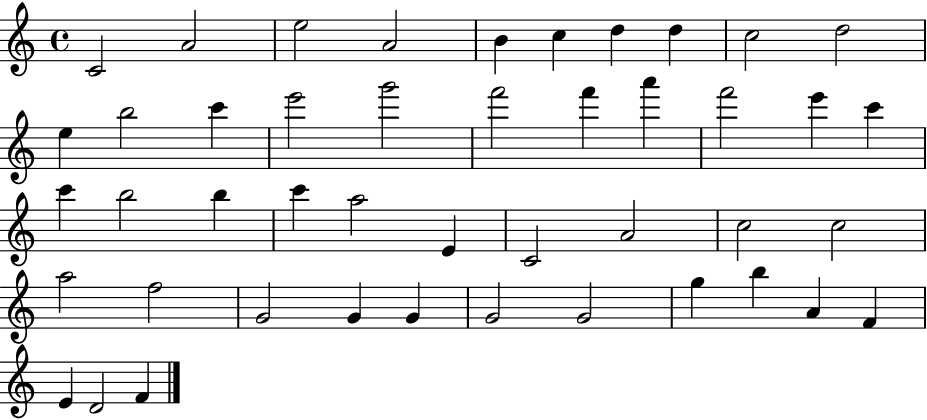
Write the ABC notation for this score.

X:1
T:
M:C
L:1/8
K:C
C4 A4 | e4 A4 | B2 c2 d2 d2 | c4 d4 |
e2 b4 c'2 | e'4 g'4 | f'4 f'2 a'2 | f'4 e'2 c'2 |
c'2 b4 b2 | c'2 a4 E2 | C4 A4 | c4 c4 |
a4 f4 | G4 G2 G2 | G4 G4 | g2 b2 A2 F2 |
E2 D4 F2 |]